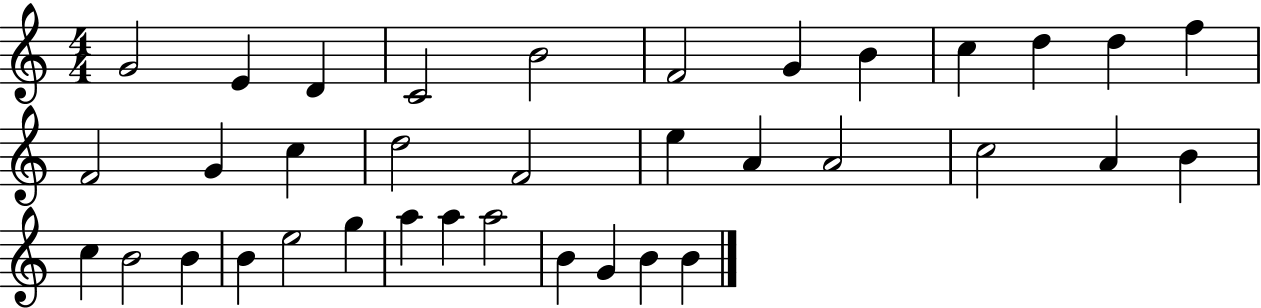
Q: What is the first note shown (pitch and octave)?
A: G4